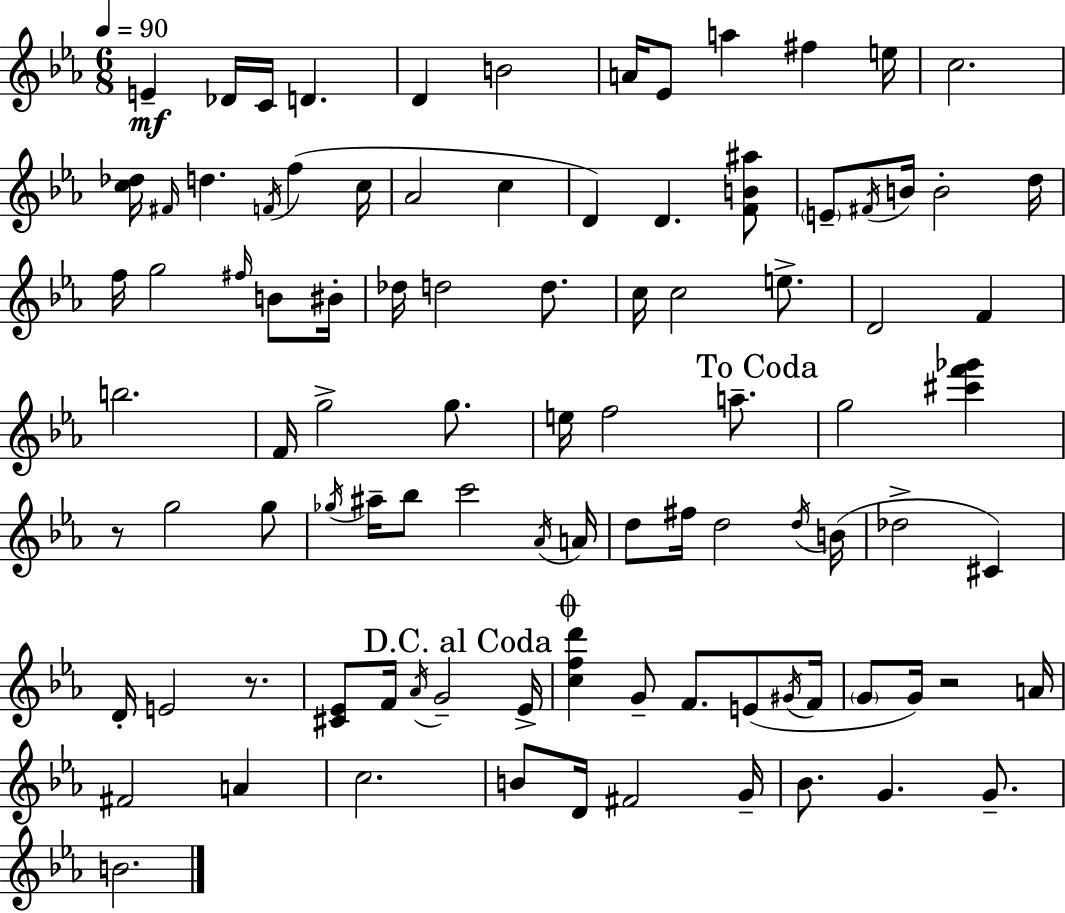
X:1
T:
M:6/8
L:1/8
Q:1/4=90
K:Eb
!mf!!tenuto!=E2 _D/2 C/2 =D3 | D2 =B4 | =A/2 E =a2 ^f2 =e/2 | c6 |
[c_d]/2 {^F/2} =d3 {/=F/2} (=f2 c/2 | A4 c2 | D2) D3 [F=B^a] | !tenuto!=E {/^F/2} =B/2 .=B4 d/2 |
f/2 g4 {^f/2} =B .^B/2 | _d/2 =d4 =d3/2 | c/2 c4 !accent!=e3/2 | D4 F2 |
=b6 | F/2 !accent!g4 g3/2 | =e/2 f4 !tenuto!=a3/2 "^To Coda"| g4 [^c'f'_g']2 |
z g4 g | {/_g/2} !tenuto!^a/2 b c'4 {/_A/2} =A/2 | d ^f/2 d4 {/d/2} (=B/2 | !accent!_d4 ^C2) |
.D/2 =E4 z3/2 | [^CE] F/2 {/A/2} !tenuto!G4 !accent!E/2 "^D.C. al Coda"| !coda![cfd']2 !tenuto!G F3/2 (=E {/^G/2} F/2 | G G/2) z4 =A/2 |
^F4 =A2 | c6 | =B D/2 ^F4 !tenuto!G/2 | B3/2 G3 !tenuto!G3/2 |
=B6 |]